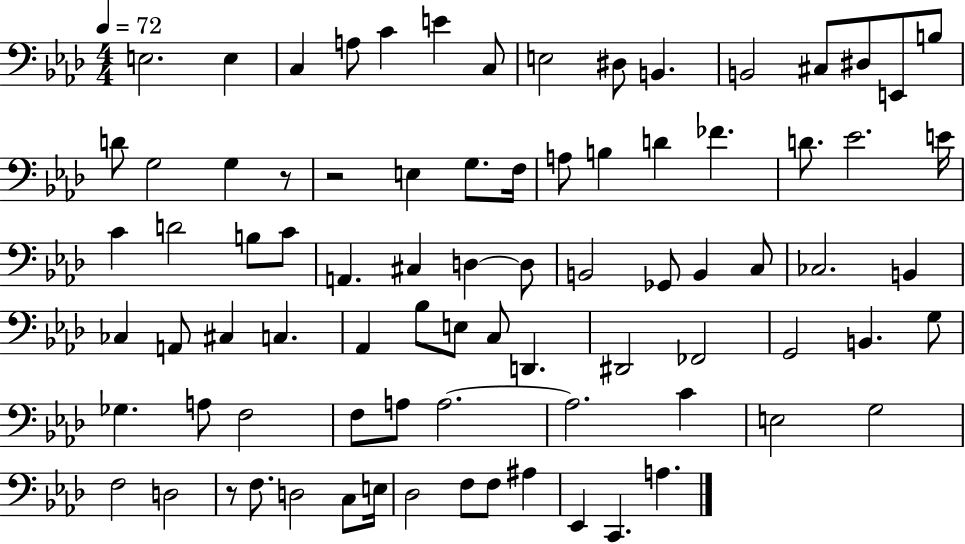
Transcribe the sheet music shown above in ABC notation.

X:1
T:
M:4/4
L:1/8
Q:1/4=72
K:Ab clef=bass
=E,6 =E,2 | C,2 =A, C2 =E2 C, | =E,4 ^D, =B,,3 | =B,,4 ^C, ^D, =E,, =B, |
=D G,4 G,2 z | z4 =E,2 G,3/2 F,/2 | =A, =B,2 =D2 _F3 | =D3/2 E6 =E/2 |
C2 =D4 =B, C | =A,,3 ^C,2 =D,2- =D, | =B,,4 _G,, =B,,2 C, | _C,6 =B,,2 |
_C,2 =A,, ^C,2 =C,3 | A,,2 B, =E, C, =D,,3 | ^D,,4 _F,,4 | G,,4 =B,,3 G, |
_G,3 =A, F,4 | F, =A, =A,6- | =A,6 C2 | =E,4 G,4 |
F,4 =D,4 | z F,3/2 =D,4 C, =E,/2 | D,4 F, F, ^A,2 | E,,2 C,,3 =A,3 |]